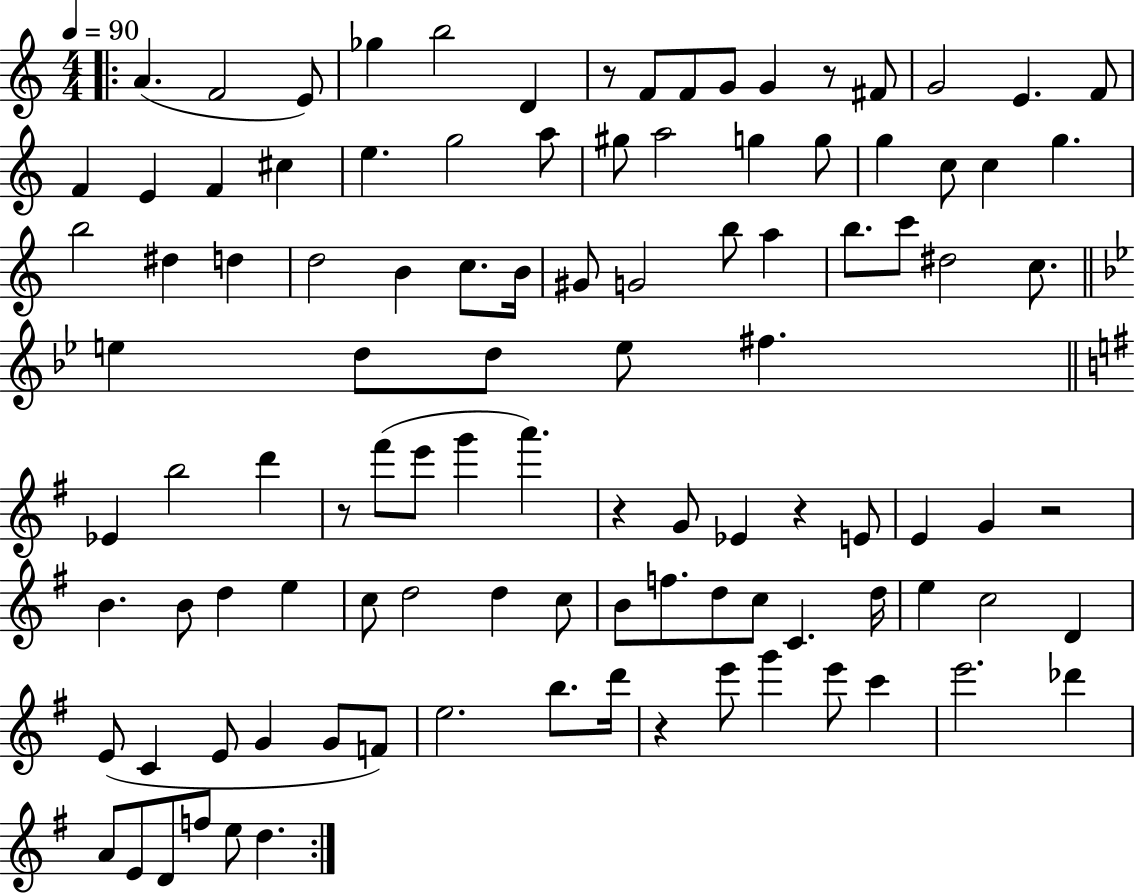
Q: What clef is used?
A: treble